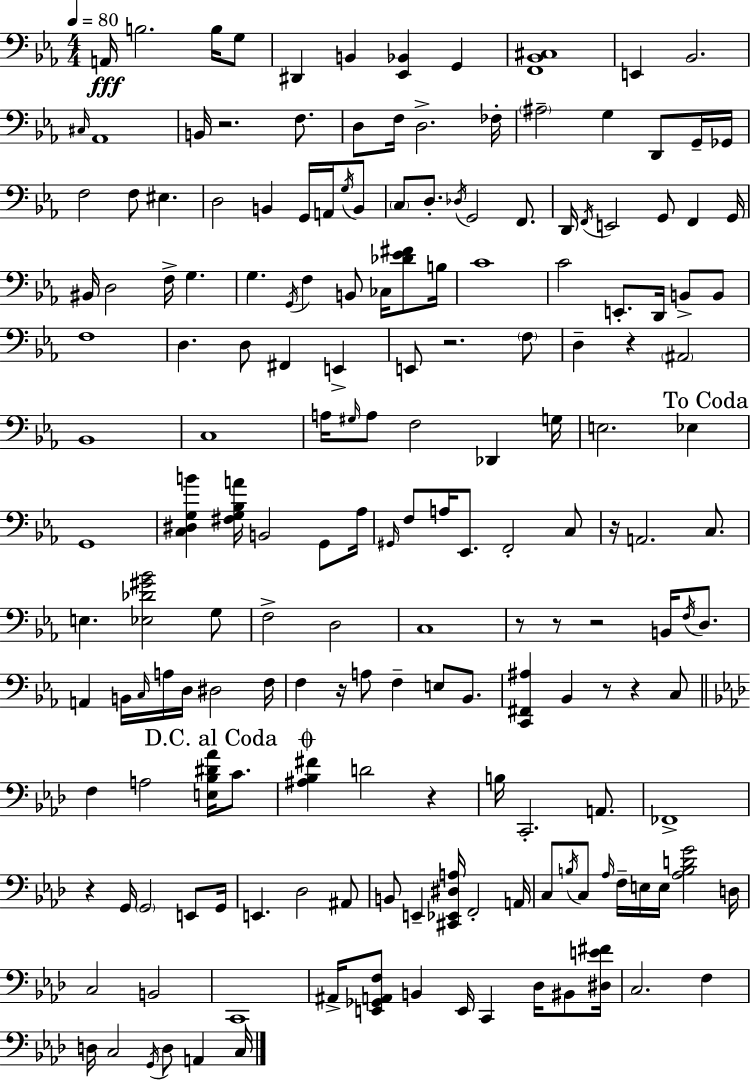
X:1
T:
M:4/4
L:1/8
Q:1/4=80
K:Cm clef=bass
!fff!=A,,/2 =B,6 =B,/2 G, | ^D,,2 =B,,2 [E,,_B,,]2 G,,2 | [F,,B,,^C,]8 | =E,,2 B,,6 |
{^C,/2} A,,8 | =B,,/2 z6 F,3/2 | D, F,/2 !accent!D,6 ._F,/2 | !tenuto!^A,4 G,2 D,, !tenuto!G,,/2 _G,,/2 |
F,4 F, ^E,3 | D,4 =B,,2 G,,/2 =A,,/2 {/G,/2} =B,, | C, .D,3/2 {/_D,/2} G,,4 F,,3/2 | D,,/2 {/F,,/2} =E,,4 G,, F,,2 G,,/2 |
^B,,/2 D,4 !accent!F,/2 G,3 | G,3 {/G,,/2} F,2 =B,, _C,/2 [_DE^F] =B,/2 | C8 | C4 .=E,,3/2 D,,/2 !accent!=B,, =B,, |
F,8 | D,3 D, ^F,,2 !accent!=E,,2 | =E,, z6 F, | !tenuto!D,2 z2 ^A,,4 |
B,,8 | C,8 | =A,/2 {^G,/2} =A, F,4 _D,,2 =G,/2 | =E,6 _E,2 "^To Coda"|
G,,8 | [C,^D,G,=B]2 [^F,G,_B,=A]/2 =B,,4 G,, _A,/2 | {^G,,/2} F, =A,/2 E,,3/2 .F,,4 C, | z/2 =A,,6 C,3/2 |
=E,3 [_E,_D^GB]4 =G, | !accent!F,4 D,4 | C,8 | z z z4 =B,,/2 {/F,/2} D,3/2 |
=A,,2 =B,,/2 {C,/2} =A,/2 D,/2 ^D,4 F,/2 | F,2 z/2 =A, !tenuto!F,2 =E, B,,3/2 | [C,,^F,,^A,]2 B,,2 z z2 C, ||
K:Fm clef=bass
F,2 =A,4 [=E,B,^D_A]/2 C3/2 "^D.C. al Coda"| !coda![^A,B,^F]2 =D4 z2 | =B,/2 .C,,6 =A,,3/2 | !accent!_F,,8 |
z2 G,,/2 G,,4 =E,, G,,/2 | =E,,3 D,4 ^A,, | =B,, !tenuto!=E,,2 [^C,,_E,,^D,=A,]/2 .F,,4 =A,,/2 | C, {/=B,/2} C, {A,/2} !tenuto!F,/2 =E,/2 =E,/2 [A,=B,=DG]4 =D,/2 |
C,4 =B,,4 | C,,8 | !accent!^A,,/2 [=E,,_G,,=A,,F,] =B,,2 =E,,/2 C,,2 D,/2 ^B,, [^D,=E^F]/2 | C,6 F,2 |
=D,/2 C,4 {/G,,/2} =D, =A,,2 C,/2 |]